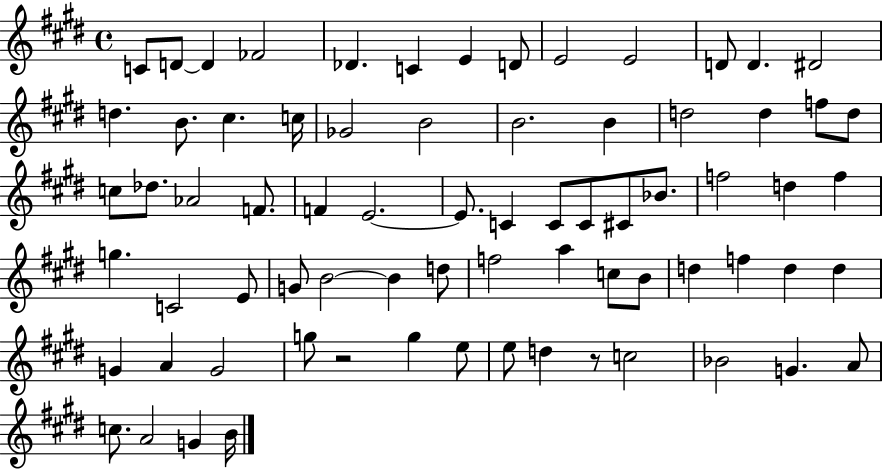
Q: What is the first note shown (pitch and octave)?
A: C4